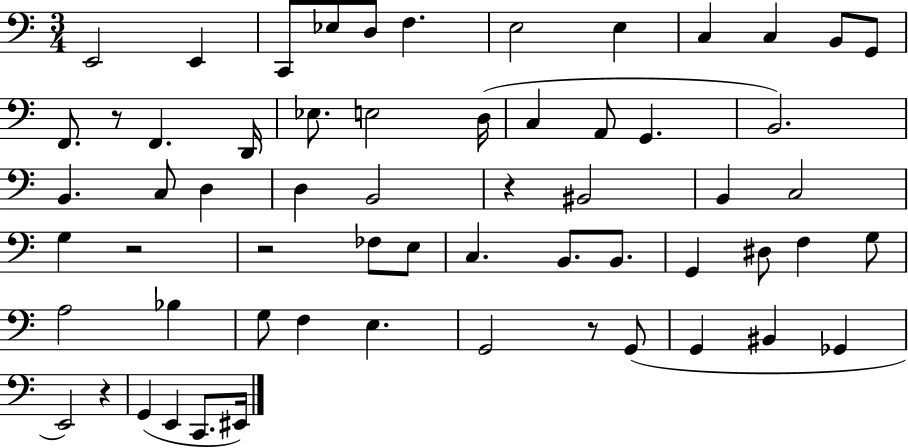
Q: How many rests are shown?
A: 6